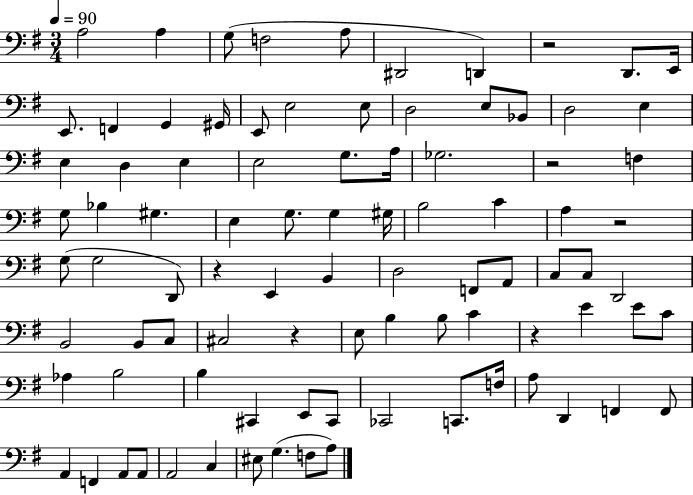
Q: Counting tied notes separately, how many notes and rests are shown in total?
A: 90